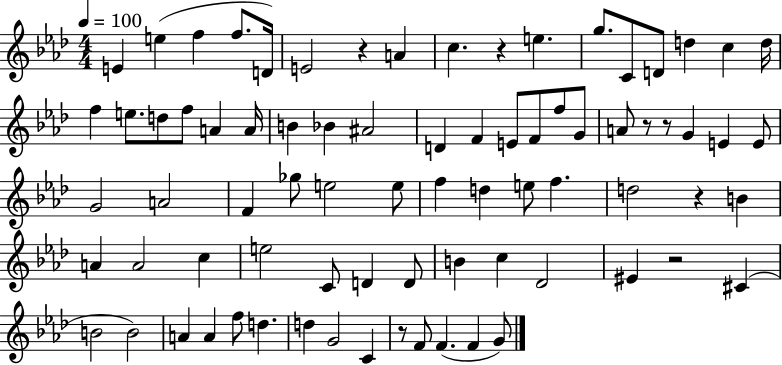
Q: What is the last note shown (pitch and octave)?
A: G4